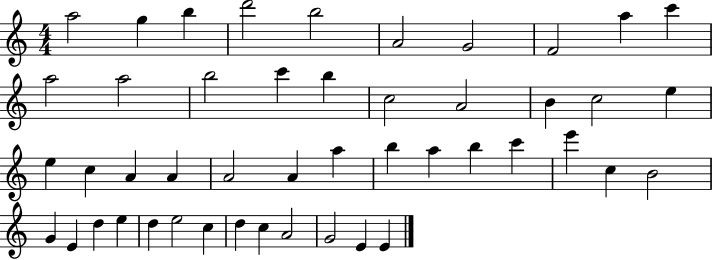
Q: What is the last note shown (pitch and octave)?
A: E4